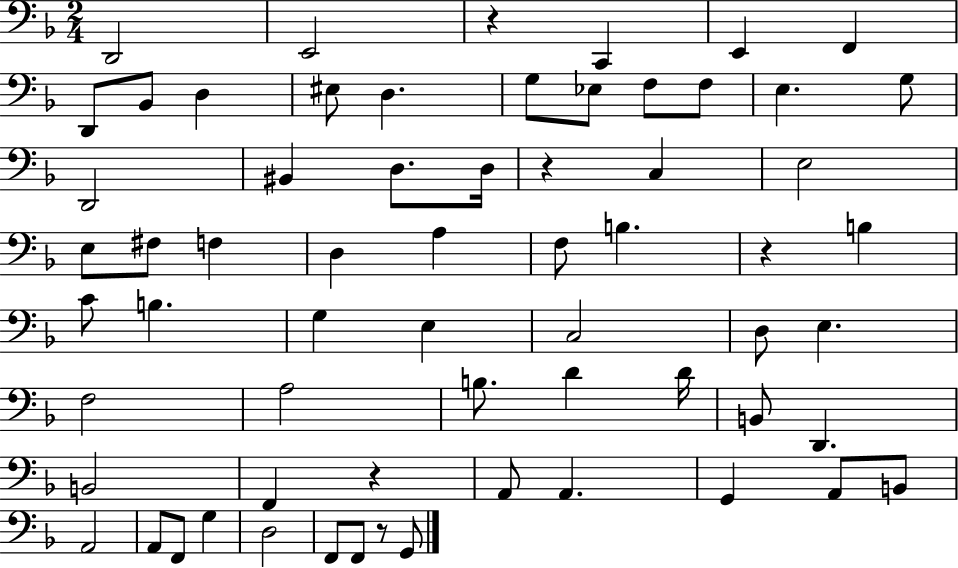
{
  \clef bass
  \numericTimeSignature
  \time 2/4
  \key f \major
  d,2 | e,2 | r4 c,4 | e,4 f,4 | \break d,8 bes,8 d4 | eis8 d4. | g8 ees8 f8 f8 | e4. g8 | \break d,2 | bis,4 d8. d16 | r4 c4 | e2 | \break e8 fis8 f4 | d4 a4 | f8 b4. | r4 b4 | \break c'8 b4. | g4 e4 | c2 | d8 e4. | \break f2 | a2 | b8. d'4 d'16 | b,8 d,4. | \break b,2 | f,4 r4 | a,8 a,4. | g,4 a,8 b,8 | \break a,2 | a,8 f,8 g4 | d2 | f,8 f,8 r8 g,8 | \break \bar "|."
}